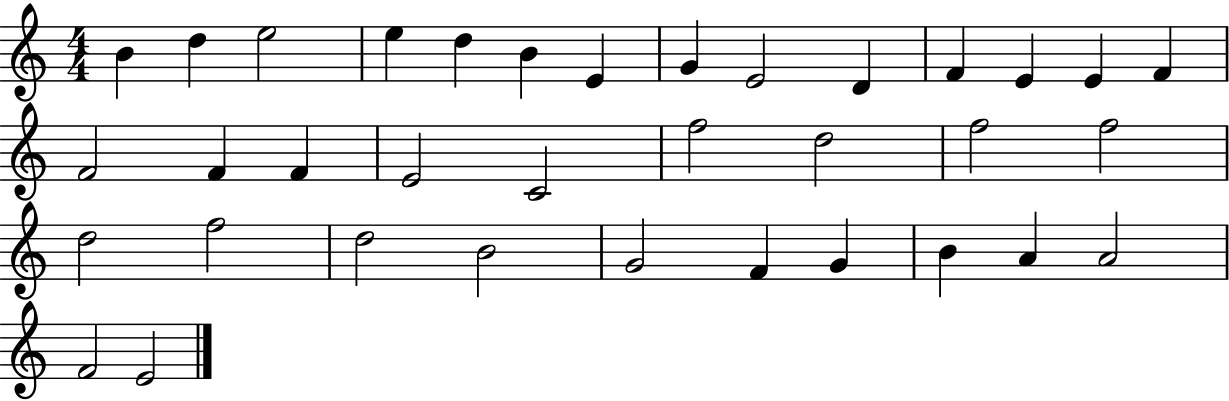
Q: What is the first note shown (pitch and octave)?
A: B4